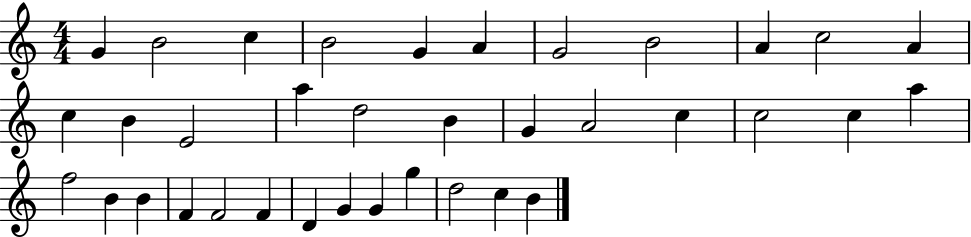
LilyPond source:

{
  \clef treble
  \numericTimeSignature
  \time 4/4
  \key c \major
  g'4 b'2 c''4 | b'2 g'4 a'4 | g'2 b'2 | a'4 c''2 a'4 | \break c''4 b'4 e'2 | a''4 d''2 b'4 | g'4 a'2 c''4 | c''2 c''4 a''4 | \break f''2 b'4 b'4 | f'4 f'2 f'4 | d'4 g'4 g'4 g''4 | d''2 c''4 b'4 | \break \bar "|."
}